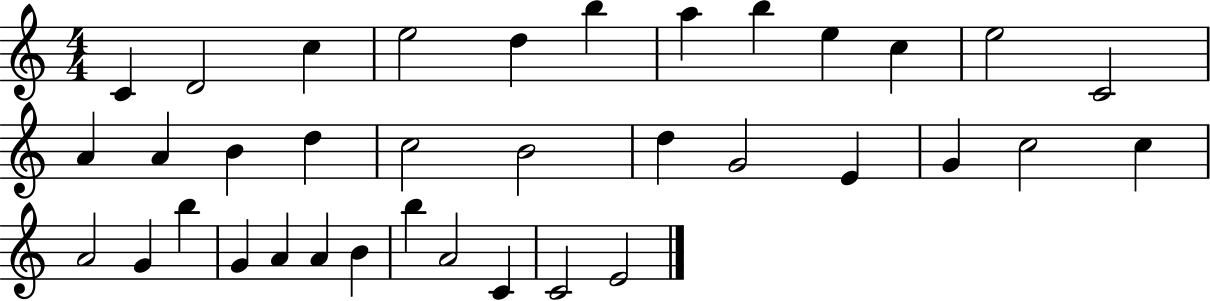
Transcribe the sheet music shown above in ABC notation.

X:1
T:
M:4/4
L:1/8
K:C
C2 D4 c2 | e4 d2 b2 | a2 b2 e2 c2 | e4 C4 |
A2 A2 B2 d2 | c4 B4 | d2 G4 E2 | G2 c4 c2 |
A4 G2 b2 | G2 A2 A2 B2 | b2 A4 C2 | C4 E4 |]